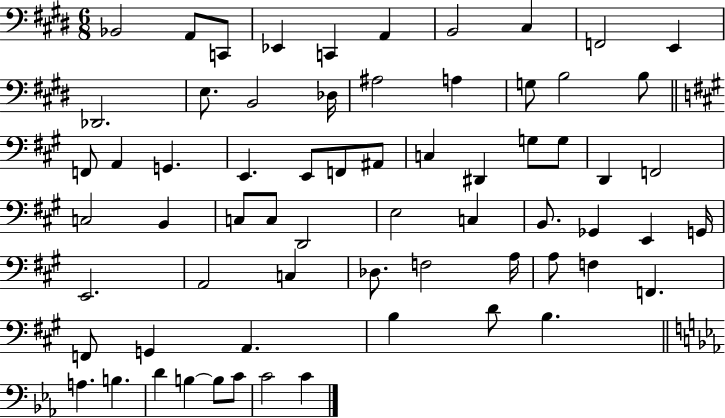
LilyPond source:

{
  \clef bass
  \numericTimeSignature
  \time 6/8
  \key e \major
  bes,2 a,8 c,8 | ees,4 c,4 a,4 | b,2 cis4 | f,2 e,4 | \break des,2. | e8. b,2 des16 | ais2 a4 | g8 b2 b8 | \break \bar "||" \break \key a \major f,8 a,4 g,4. | e,4. e,8 f,8 ais,8 | c4 dis,4 g8 g8 | d,4 f,2 | \break c2 b,4 | c8 c8 d,2 | e2 c4 | b,8. ges,4 e,4 g,16 | \break e,2. | a,2 c4 | des8. f2 a16 | a8 f4 f,4. | \break f,8 g,4 a,4. | b4 d'8 b4. | \bar "||" \break \key ees \major a4. b4. | d'4 b4~ b8 c'8 | c'2 c'4 | \bar "|."
}